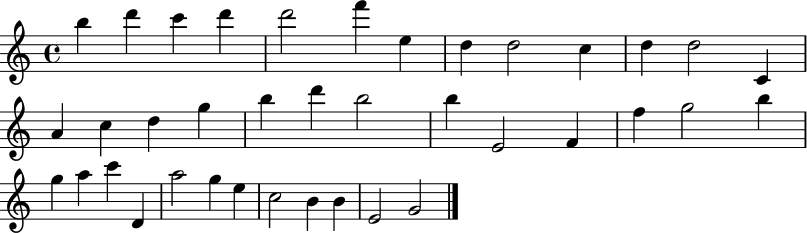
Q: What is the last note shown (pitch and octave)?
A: G4